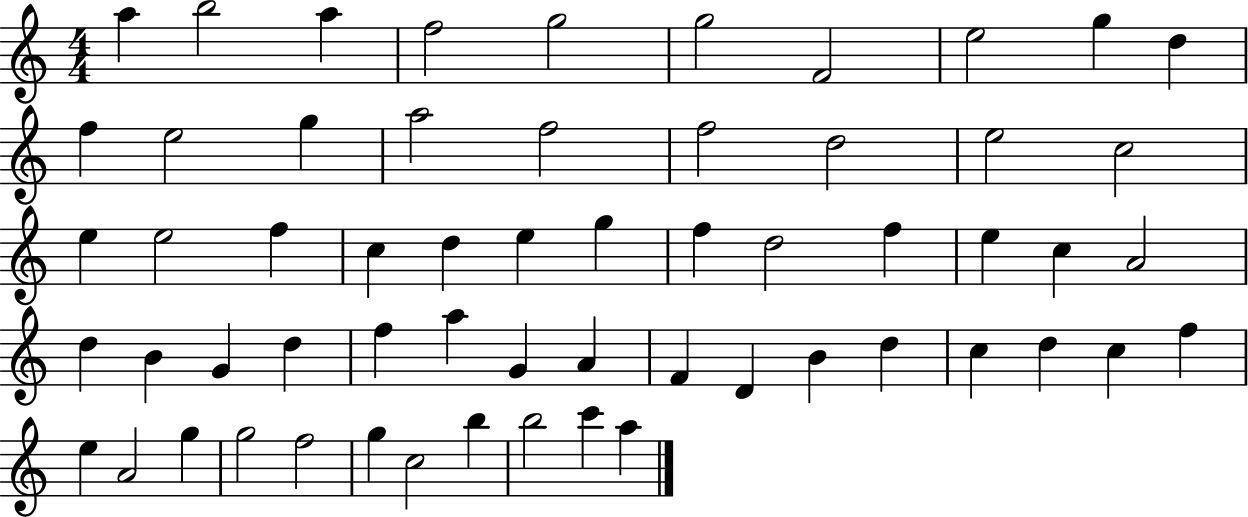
{
  \clef treble
  \numericTimeSignature
  \time 4/4
  \key c \major
  a''4 b''2 a''4 | f''2 g''2 | g''2 f'2 | e''2 g''4 d''4 | \break f''4 e''2 g''4 | a''2 f''2 | f''2 d''2 | e''2 c''2 | \break e''4 e''2 f''4 | c''4 d''4 e''4 g''4 | f''4 d''2 f''4 | e''4 c''4 a'2 | \break d''4 b'4 g'4 d''4 | f''4 a''4 g'4 a'4 | f'4 d'4 b'4 d''4 | c''4 d''4 c''4 f''4 | \break e''4 a'2 g''4 | g''2 f''2 | g''4 c''2 b''4 | b''2 c'''4 a''4 | \break \bar "|."
}